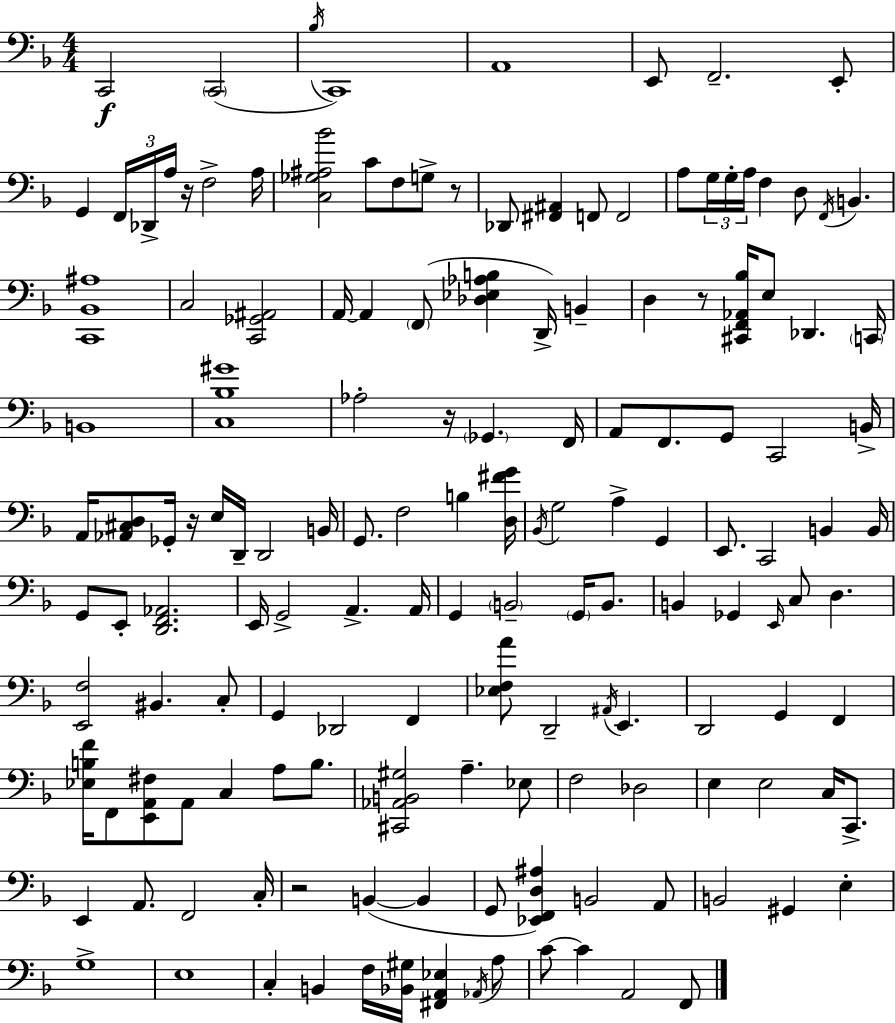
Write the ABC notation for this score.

X:1
T:
M:4/4
L:1/8
K:Dm clef=bass
!f!C,,4 (C,,4 | {/B,/2} C,,8) | A,,8 | E,, !tenuto!F,,6 .E,, |
G,,2 (3F,,/2 !accent!_D,,/2 A,/2 z/2 !accent!F,4 A,/2 | [C,_G,^A,B]4 C F, !accent!=G, z | _D,, [^F,,^A,,]2 =F,, =F,,4 | A, (3G,/2 .G,/2 A,/2 F,2 D, {/F,,/2} =B,,3 |
[C,,B,,^A,]8 | C,4 [C,,_G,,^A,,]4 | A,,/2- A,,2 (F,, [_D,_E,_A,=B,]2 !accent!=D,,/2) !tenuto!=B,,2 | D,2 z [^C,,F,,_A,,B,]/2 E, _D,,3 =C,,/2 |
=B,,8 | [C,B,^G]8 | ._A,4 z/2 _G,,3 F,,/2 | A,, F,,3/2 G,, C,,4 !accent!=B,,/2 |
A,,/2 [_A,,^C,D,] ._G,,/2 z/2 E,/2 !tenuto!D,,/2 D,,4 =B,,/2 | G,,3/2 F,4 =B,2 [D,^FG]/2 | {/B,,/2} G,4 !accent!A,2 G,,2 | E,,3/2 C,,4 =B,,2 =B,,/2 |
G,, .E,, [D,,F,,_A,,]6 | E,,/2 !accent!G,,4 !accent!A,,3 A,,/2 | G,,2 !tenuto!=B,,4 G,,/2 =B,,3/2 | =B,,2 _G,,2 {E,,/2} C, D,3 |
[E,,F,]4 ^B,,3 .C, | G,,2 _D,,4 F,,2 | [_E,F,A] !tenuto!D,,4 {/^A,,/2} =E,,3 | D,,4 G,,2 F,,2 |
[_E,=B,F]/2 F,, [=E,,A,,^F,] A,, C,2 A, =B,3/2 | [^C,,_A,,=B,,^G,]4 !tenuto!=A,3 _E, | F,4 _D,4 | E,2 E,4 C,/2 !accent!C,,3/2 |
E,,2 A,,3/2 F,,4 .C,/2 | z4 (=B,,2- =B,,2 | G,, [_E,,F,,D,^A,]2) =B,,4 =A,, | =B,,4 ^G,,2 .E,2 |
!accent!G,8 | E,8 | .C,2 =B,,2 F,/2 [_B,,^G,]/2 [^F,,A,,_E,]2 {/_A,,/2} =A, | C- C2 A,,4 F,, |]